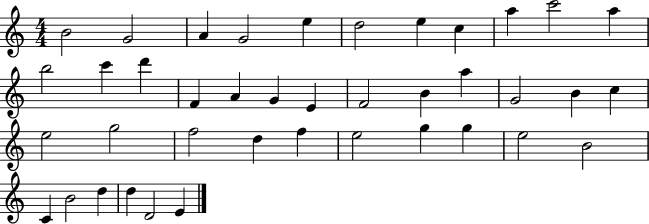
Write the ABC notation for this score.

X:1
T:
M:4/4
L:1/8
K:C
B4 G4 | A2 G4 e2 | d4 e2 c2 | a2 c'4 a2 |
b4 c'2 d'2 | F2 A2 G2 E2 | F4 B2 a2 | G4 B2 c2 |
e4 g4 | f4 d2 f2 | e4 g2 g2 | e4 B4 |
C2 B4 d2 | d2 D4 E2 |]